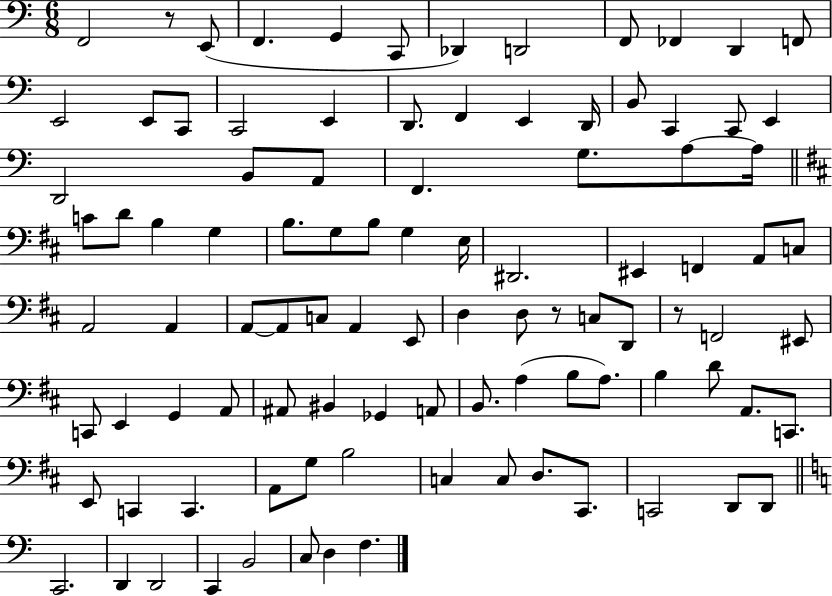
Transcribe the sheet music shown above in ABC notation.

X:1
T:
M:6/8
L:1/8
K:C clef=bass
F,,4 z (E,, | F,,3 G,,2 C,, | _D,,2) =D,,4 | F,, _F,,2 D,,2 =F,, |
E,,4 E,, C,, | C,,4 E,,2 | D,,3/2 F,,2 E,,2 D,,/2 | B,, C,,2 C,, E,,2 |
D,,4 B,, A,, | F,,3 G,3/2 A,- A,/2 ||
K:Bm clef=bass
=C D B,2 G,2 | B,3/2 G, B, G,2 E,/2 | ^D,,6 | ^E,,2 =F,,2 A,, =C, |
A,,4 A,,2 | A,,- A,, =C, A,,2 E,, | D,2 D, z =C, D,, | z =F,,4 ^E,, |
=C,, E,,2 G,,2 A,, | ^A,, ^B,,2 _G,,2 =A,, | B,,3/2 (A,2 B, A,3/2) | B,2 D A,,3/2 =C,,3/2 |
E,, =C,,2 =C,,3 | A,, G, B,4 | =C,2 =C, D,3/2 ^C,,3/2 | =C,,4 D,, D,, ||
K:Am clef=bass
C,,6 | D,,2 D,,4 | C,,2 B,,4 | C, D,2 F,3 |]